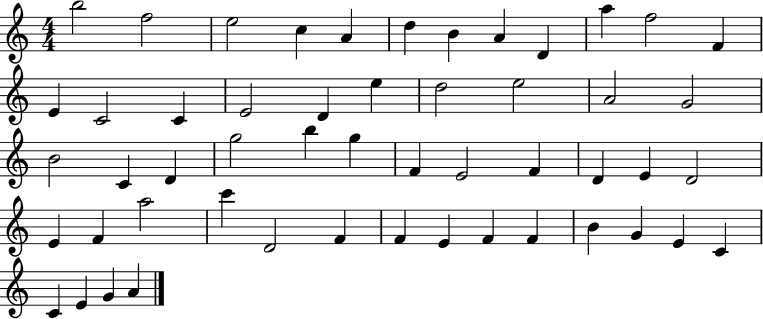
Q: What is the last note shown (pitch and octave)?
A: A4